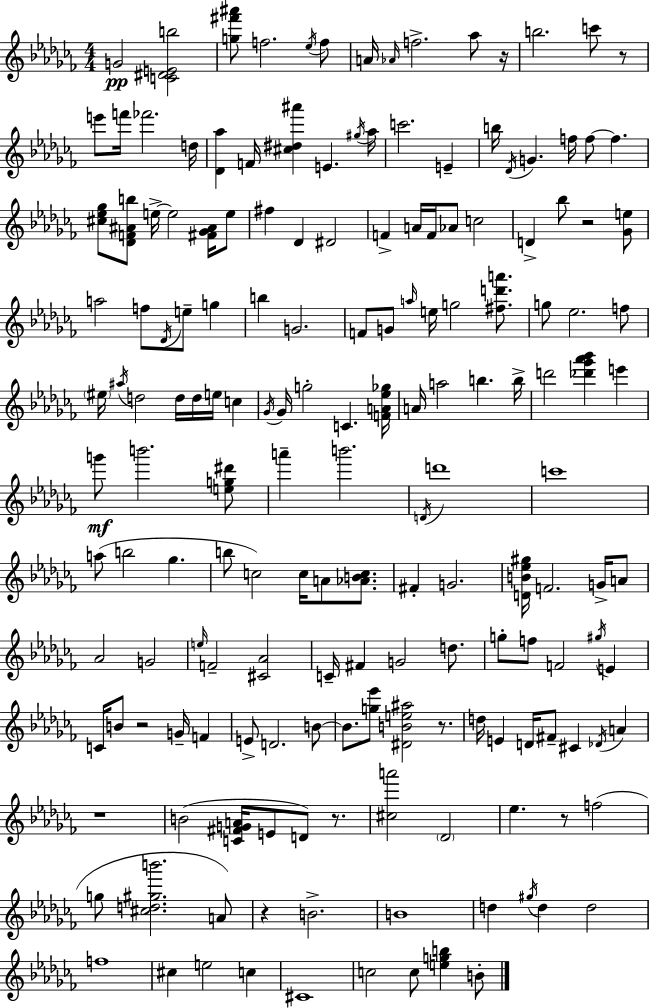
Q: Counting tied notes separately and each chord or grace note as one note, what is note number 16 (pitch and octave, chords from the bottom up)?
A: D5